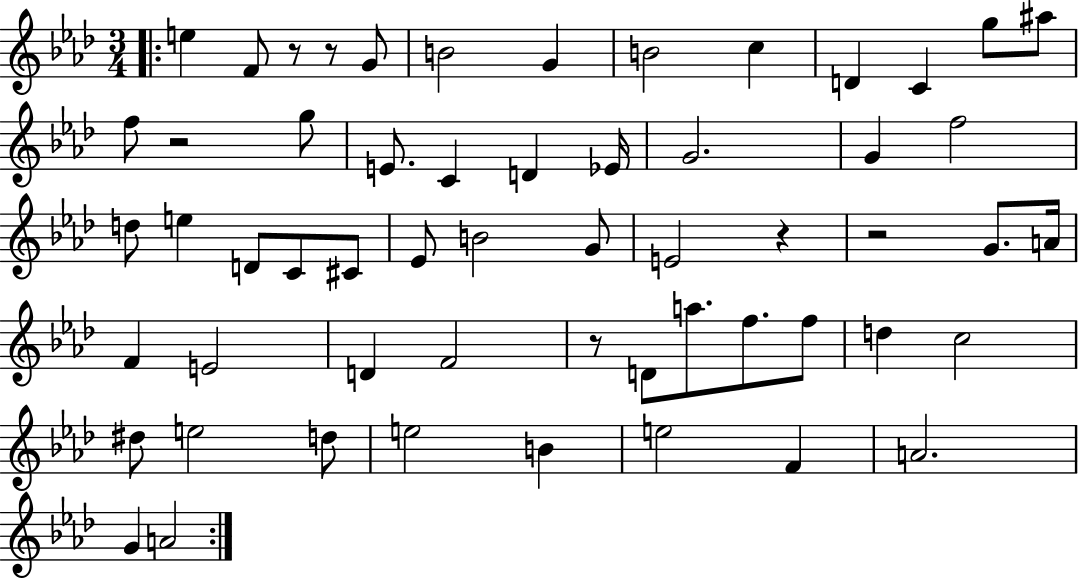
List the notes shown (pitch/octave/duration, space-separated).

E5/q F4/e R/e R/e G4/e B4/h G4/q B4/h C5/q D4/q C4/q G5/e A#5/e F5/e R/h G5/e E4/e. C4/q D4/q Eb4/s G4/h. G4/q F5/h D5/e E5/q D4/e C4/e C#4/e Eb4/e B4/h G4/e E4/h R/q R/h G4/e. A4/s F4/q E4/h D4/q F4/h R/e D4/e A5/e. F5/e. F5/e D5/q C5/h D#5/e E5/h D5/e E5/h B4/q E5/h F4/q A4/h. G4/q A4/h